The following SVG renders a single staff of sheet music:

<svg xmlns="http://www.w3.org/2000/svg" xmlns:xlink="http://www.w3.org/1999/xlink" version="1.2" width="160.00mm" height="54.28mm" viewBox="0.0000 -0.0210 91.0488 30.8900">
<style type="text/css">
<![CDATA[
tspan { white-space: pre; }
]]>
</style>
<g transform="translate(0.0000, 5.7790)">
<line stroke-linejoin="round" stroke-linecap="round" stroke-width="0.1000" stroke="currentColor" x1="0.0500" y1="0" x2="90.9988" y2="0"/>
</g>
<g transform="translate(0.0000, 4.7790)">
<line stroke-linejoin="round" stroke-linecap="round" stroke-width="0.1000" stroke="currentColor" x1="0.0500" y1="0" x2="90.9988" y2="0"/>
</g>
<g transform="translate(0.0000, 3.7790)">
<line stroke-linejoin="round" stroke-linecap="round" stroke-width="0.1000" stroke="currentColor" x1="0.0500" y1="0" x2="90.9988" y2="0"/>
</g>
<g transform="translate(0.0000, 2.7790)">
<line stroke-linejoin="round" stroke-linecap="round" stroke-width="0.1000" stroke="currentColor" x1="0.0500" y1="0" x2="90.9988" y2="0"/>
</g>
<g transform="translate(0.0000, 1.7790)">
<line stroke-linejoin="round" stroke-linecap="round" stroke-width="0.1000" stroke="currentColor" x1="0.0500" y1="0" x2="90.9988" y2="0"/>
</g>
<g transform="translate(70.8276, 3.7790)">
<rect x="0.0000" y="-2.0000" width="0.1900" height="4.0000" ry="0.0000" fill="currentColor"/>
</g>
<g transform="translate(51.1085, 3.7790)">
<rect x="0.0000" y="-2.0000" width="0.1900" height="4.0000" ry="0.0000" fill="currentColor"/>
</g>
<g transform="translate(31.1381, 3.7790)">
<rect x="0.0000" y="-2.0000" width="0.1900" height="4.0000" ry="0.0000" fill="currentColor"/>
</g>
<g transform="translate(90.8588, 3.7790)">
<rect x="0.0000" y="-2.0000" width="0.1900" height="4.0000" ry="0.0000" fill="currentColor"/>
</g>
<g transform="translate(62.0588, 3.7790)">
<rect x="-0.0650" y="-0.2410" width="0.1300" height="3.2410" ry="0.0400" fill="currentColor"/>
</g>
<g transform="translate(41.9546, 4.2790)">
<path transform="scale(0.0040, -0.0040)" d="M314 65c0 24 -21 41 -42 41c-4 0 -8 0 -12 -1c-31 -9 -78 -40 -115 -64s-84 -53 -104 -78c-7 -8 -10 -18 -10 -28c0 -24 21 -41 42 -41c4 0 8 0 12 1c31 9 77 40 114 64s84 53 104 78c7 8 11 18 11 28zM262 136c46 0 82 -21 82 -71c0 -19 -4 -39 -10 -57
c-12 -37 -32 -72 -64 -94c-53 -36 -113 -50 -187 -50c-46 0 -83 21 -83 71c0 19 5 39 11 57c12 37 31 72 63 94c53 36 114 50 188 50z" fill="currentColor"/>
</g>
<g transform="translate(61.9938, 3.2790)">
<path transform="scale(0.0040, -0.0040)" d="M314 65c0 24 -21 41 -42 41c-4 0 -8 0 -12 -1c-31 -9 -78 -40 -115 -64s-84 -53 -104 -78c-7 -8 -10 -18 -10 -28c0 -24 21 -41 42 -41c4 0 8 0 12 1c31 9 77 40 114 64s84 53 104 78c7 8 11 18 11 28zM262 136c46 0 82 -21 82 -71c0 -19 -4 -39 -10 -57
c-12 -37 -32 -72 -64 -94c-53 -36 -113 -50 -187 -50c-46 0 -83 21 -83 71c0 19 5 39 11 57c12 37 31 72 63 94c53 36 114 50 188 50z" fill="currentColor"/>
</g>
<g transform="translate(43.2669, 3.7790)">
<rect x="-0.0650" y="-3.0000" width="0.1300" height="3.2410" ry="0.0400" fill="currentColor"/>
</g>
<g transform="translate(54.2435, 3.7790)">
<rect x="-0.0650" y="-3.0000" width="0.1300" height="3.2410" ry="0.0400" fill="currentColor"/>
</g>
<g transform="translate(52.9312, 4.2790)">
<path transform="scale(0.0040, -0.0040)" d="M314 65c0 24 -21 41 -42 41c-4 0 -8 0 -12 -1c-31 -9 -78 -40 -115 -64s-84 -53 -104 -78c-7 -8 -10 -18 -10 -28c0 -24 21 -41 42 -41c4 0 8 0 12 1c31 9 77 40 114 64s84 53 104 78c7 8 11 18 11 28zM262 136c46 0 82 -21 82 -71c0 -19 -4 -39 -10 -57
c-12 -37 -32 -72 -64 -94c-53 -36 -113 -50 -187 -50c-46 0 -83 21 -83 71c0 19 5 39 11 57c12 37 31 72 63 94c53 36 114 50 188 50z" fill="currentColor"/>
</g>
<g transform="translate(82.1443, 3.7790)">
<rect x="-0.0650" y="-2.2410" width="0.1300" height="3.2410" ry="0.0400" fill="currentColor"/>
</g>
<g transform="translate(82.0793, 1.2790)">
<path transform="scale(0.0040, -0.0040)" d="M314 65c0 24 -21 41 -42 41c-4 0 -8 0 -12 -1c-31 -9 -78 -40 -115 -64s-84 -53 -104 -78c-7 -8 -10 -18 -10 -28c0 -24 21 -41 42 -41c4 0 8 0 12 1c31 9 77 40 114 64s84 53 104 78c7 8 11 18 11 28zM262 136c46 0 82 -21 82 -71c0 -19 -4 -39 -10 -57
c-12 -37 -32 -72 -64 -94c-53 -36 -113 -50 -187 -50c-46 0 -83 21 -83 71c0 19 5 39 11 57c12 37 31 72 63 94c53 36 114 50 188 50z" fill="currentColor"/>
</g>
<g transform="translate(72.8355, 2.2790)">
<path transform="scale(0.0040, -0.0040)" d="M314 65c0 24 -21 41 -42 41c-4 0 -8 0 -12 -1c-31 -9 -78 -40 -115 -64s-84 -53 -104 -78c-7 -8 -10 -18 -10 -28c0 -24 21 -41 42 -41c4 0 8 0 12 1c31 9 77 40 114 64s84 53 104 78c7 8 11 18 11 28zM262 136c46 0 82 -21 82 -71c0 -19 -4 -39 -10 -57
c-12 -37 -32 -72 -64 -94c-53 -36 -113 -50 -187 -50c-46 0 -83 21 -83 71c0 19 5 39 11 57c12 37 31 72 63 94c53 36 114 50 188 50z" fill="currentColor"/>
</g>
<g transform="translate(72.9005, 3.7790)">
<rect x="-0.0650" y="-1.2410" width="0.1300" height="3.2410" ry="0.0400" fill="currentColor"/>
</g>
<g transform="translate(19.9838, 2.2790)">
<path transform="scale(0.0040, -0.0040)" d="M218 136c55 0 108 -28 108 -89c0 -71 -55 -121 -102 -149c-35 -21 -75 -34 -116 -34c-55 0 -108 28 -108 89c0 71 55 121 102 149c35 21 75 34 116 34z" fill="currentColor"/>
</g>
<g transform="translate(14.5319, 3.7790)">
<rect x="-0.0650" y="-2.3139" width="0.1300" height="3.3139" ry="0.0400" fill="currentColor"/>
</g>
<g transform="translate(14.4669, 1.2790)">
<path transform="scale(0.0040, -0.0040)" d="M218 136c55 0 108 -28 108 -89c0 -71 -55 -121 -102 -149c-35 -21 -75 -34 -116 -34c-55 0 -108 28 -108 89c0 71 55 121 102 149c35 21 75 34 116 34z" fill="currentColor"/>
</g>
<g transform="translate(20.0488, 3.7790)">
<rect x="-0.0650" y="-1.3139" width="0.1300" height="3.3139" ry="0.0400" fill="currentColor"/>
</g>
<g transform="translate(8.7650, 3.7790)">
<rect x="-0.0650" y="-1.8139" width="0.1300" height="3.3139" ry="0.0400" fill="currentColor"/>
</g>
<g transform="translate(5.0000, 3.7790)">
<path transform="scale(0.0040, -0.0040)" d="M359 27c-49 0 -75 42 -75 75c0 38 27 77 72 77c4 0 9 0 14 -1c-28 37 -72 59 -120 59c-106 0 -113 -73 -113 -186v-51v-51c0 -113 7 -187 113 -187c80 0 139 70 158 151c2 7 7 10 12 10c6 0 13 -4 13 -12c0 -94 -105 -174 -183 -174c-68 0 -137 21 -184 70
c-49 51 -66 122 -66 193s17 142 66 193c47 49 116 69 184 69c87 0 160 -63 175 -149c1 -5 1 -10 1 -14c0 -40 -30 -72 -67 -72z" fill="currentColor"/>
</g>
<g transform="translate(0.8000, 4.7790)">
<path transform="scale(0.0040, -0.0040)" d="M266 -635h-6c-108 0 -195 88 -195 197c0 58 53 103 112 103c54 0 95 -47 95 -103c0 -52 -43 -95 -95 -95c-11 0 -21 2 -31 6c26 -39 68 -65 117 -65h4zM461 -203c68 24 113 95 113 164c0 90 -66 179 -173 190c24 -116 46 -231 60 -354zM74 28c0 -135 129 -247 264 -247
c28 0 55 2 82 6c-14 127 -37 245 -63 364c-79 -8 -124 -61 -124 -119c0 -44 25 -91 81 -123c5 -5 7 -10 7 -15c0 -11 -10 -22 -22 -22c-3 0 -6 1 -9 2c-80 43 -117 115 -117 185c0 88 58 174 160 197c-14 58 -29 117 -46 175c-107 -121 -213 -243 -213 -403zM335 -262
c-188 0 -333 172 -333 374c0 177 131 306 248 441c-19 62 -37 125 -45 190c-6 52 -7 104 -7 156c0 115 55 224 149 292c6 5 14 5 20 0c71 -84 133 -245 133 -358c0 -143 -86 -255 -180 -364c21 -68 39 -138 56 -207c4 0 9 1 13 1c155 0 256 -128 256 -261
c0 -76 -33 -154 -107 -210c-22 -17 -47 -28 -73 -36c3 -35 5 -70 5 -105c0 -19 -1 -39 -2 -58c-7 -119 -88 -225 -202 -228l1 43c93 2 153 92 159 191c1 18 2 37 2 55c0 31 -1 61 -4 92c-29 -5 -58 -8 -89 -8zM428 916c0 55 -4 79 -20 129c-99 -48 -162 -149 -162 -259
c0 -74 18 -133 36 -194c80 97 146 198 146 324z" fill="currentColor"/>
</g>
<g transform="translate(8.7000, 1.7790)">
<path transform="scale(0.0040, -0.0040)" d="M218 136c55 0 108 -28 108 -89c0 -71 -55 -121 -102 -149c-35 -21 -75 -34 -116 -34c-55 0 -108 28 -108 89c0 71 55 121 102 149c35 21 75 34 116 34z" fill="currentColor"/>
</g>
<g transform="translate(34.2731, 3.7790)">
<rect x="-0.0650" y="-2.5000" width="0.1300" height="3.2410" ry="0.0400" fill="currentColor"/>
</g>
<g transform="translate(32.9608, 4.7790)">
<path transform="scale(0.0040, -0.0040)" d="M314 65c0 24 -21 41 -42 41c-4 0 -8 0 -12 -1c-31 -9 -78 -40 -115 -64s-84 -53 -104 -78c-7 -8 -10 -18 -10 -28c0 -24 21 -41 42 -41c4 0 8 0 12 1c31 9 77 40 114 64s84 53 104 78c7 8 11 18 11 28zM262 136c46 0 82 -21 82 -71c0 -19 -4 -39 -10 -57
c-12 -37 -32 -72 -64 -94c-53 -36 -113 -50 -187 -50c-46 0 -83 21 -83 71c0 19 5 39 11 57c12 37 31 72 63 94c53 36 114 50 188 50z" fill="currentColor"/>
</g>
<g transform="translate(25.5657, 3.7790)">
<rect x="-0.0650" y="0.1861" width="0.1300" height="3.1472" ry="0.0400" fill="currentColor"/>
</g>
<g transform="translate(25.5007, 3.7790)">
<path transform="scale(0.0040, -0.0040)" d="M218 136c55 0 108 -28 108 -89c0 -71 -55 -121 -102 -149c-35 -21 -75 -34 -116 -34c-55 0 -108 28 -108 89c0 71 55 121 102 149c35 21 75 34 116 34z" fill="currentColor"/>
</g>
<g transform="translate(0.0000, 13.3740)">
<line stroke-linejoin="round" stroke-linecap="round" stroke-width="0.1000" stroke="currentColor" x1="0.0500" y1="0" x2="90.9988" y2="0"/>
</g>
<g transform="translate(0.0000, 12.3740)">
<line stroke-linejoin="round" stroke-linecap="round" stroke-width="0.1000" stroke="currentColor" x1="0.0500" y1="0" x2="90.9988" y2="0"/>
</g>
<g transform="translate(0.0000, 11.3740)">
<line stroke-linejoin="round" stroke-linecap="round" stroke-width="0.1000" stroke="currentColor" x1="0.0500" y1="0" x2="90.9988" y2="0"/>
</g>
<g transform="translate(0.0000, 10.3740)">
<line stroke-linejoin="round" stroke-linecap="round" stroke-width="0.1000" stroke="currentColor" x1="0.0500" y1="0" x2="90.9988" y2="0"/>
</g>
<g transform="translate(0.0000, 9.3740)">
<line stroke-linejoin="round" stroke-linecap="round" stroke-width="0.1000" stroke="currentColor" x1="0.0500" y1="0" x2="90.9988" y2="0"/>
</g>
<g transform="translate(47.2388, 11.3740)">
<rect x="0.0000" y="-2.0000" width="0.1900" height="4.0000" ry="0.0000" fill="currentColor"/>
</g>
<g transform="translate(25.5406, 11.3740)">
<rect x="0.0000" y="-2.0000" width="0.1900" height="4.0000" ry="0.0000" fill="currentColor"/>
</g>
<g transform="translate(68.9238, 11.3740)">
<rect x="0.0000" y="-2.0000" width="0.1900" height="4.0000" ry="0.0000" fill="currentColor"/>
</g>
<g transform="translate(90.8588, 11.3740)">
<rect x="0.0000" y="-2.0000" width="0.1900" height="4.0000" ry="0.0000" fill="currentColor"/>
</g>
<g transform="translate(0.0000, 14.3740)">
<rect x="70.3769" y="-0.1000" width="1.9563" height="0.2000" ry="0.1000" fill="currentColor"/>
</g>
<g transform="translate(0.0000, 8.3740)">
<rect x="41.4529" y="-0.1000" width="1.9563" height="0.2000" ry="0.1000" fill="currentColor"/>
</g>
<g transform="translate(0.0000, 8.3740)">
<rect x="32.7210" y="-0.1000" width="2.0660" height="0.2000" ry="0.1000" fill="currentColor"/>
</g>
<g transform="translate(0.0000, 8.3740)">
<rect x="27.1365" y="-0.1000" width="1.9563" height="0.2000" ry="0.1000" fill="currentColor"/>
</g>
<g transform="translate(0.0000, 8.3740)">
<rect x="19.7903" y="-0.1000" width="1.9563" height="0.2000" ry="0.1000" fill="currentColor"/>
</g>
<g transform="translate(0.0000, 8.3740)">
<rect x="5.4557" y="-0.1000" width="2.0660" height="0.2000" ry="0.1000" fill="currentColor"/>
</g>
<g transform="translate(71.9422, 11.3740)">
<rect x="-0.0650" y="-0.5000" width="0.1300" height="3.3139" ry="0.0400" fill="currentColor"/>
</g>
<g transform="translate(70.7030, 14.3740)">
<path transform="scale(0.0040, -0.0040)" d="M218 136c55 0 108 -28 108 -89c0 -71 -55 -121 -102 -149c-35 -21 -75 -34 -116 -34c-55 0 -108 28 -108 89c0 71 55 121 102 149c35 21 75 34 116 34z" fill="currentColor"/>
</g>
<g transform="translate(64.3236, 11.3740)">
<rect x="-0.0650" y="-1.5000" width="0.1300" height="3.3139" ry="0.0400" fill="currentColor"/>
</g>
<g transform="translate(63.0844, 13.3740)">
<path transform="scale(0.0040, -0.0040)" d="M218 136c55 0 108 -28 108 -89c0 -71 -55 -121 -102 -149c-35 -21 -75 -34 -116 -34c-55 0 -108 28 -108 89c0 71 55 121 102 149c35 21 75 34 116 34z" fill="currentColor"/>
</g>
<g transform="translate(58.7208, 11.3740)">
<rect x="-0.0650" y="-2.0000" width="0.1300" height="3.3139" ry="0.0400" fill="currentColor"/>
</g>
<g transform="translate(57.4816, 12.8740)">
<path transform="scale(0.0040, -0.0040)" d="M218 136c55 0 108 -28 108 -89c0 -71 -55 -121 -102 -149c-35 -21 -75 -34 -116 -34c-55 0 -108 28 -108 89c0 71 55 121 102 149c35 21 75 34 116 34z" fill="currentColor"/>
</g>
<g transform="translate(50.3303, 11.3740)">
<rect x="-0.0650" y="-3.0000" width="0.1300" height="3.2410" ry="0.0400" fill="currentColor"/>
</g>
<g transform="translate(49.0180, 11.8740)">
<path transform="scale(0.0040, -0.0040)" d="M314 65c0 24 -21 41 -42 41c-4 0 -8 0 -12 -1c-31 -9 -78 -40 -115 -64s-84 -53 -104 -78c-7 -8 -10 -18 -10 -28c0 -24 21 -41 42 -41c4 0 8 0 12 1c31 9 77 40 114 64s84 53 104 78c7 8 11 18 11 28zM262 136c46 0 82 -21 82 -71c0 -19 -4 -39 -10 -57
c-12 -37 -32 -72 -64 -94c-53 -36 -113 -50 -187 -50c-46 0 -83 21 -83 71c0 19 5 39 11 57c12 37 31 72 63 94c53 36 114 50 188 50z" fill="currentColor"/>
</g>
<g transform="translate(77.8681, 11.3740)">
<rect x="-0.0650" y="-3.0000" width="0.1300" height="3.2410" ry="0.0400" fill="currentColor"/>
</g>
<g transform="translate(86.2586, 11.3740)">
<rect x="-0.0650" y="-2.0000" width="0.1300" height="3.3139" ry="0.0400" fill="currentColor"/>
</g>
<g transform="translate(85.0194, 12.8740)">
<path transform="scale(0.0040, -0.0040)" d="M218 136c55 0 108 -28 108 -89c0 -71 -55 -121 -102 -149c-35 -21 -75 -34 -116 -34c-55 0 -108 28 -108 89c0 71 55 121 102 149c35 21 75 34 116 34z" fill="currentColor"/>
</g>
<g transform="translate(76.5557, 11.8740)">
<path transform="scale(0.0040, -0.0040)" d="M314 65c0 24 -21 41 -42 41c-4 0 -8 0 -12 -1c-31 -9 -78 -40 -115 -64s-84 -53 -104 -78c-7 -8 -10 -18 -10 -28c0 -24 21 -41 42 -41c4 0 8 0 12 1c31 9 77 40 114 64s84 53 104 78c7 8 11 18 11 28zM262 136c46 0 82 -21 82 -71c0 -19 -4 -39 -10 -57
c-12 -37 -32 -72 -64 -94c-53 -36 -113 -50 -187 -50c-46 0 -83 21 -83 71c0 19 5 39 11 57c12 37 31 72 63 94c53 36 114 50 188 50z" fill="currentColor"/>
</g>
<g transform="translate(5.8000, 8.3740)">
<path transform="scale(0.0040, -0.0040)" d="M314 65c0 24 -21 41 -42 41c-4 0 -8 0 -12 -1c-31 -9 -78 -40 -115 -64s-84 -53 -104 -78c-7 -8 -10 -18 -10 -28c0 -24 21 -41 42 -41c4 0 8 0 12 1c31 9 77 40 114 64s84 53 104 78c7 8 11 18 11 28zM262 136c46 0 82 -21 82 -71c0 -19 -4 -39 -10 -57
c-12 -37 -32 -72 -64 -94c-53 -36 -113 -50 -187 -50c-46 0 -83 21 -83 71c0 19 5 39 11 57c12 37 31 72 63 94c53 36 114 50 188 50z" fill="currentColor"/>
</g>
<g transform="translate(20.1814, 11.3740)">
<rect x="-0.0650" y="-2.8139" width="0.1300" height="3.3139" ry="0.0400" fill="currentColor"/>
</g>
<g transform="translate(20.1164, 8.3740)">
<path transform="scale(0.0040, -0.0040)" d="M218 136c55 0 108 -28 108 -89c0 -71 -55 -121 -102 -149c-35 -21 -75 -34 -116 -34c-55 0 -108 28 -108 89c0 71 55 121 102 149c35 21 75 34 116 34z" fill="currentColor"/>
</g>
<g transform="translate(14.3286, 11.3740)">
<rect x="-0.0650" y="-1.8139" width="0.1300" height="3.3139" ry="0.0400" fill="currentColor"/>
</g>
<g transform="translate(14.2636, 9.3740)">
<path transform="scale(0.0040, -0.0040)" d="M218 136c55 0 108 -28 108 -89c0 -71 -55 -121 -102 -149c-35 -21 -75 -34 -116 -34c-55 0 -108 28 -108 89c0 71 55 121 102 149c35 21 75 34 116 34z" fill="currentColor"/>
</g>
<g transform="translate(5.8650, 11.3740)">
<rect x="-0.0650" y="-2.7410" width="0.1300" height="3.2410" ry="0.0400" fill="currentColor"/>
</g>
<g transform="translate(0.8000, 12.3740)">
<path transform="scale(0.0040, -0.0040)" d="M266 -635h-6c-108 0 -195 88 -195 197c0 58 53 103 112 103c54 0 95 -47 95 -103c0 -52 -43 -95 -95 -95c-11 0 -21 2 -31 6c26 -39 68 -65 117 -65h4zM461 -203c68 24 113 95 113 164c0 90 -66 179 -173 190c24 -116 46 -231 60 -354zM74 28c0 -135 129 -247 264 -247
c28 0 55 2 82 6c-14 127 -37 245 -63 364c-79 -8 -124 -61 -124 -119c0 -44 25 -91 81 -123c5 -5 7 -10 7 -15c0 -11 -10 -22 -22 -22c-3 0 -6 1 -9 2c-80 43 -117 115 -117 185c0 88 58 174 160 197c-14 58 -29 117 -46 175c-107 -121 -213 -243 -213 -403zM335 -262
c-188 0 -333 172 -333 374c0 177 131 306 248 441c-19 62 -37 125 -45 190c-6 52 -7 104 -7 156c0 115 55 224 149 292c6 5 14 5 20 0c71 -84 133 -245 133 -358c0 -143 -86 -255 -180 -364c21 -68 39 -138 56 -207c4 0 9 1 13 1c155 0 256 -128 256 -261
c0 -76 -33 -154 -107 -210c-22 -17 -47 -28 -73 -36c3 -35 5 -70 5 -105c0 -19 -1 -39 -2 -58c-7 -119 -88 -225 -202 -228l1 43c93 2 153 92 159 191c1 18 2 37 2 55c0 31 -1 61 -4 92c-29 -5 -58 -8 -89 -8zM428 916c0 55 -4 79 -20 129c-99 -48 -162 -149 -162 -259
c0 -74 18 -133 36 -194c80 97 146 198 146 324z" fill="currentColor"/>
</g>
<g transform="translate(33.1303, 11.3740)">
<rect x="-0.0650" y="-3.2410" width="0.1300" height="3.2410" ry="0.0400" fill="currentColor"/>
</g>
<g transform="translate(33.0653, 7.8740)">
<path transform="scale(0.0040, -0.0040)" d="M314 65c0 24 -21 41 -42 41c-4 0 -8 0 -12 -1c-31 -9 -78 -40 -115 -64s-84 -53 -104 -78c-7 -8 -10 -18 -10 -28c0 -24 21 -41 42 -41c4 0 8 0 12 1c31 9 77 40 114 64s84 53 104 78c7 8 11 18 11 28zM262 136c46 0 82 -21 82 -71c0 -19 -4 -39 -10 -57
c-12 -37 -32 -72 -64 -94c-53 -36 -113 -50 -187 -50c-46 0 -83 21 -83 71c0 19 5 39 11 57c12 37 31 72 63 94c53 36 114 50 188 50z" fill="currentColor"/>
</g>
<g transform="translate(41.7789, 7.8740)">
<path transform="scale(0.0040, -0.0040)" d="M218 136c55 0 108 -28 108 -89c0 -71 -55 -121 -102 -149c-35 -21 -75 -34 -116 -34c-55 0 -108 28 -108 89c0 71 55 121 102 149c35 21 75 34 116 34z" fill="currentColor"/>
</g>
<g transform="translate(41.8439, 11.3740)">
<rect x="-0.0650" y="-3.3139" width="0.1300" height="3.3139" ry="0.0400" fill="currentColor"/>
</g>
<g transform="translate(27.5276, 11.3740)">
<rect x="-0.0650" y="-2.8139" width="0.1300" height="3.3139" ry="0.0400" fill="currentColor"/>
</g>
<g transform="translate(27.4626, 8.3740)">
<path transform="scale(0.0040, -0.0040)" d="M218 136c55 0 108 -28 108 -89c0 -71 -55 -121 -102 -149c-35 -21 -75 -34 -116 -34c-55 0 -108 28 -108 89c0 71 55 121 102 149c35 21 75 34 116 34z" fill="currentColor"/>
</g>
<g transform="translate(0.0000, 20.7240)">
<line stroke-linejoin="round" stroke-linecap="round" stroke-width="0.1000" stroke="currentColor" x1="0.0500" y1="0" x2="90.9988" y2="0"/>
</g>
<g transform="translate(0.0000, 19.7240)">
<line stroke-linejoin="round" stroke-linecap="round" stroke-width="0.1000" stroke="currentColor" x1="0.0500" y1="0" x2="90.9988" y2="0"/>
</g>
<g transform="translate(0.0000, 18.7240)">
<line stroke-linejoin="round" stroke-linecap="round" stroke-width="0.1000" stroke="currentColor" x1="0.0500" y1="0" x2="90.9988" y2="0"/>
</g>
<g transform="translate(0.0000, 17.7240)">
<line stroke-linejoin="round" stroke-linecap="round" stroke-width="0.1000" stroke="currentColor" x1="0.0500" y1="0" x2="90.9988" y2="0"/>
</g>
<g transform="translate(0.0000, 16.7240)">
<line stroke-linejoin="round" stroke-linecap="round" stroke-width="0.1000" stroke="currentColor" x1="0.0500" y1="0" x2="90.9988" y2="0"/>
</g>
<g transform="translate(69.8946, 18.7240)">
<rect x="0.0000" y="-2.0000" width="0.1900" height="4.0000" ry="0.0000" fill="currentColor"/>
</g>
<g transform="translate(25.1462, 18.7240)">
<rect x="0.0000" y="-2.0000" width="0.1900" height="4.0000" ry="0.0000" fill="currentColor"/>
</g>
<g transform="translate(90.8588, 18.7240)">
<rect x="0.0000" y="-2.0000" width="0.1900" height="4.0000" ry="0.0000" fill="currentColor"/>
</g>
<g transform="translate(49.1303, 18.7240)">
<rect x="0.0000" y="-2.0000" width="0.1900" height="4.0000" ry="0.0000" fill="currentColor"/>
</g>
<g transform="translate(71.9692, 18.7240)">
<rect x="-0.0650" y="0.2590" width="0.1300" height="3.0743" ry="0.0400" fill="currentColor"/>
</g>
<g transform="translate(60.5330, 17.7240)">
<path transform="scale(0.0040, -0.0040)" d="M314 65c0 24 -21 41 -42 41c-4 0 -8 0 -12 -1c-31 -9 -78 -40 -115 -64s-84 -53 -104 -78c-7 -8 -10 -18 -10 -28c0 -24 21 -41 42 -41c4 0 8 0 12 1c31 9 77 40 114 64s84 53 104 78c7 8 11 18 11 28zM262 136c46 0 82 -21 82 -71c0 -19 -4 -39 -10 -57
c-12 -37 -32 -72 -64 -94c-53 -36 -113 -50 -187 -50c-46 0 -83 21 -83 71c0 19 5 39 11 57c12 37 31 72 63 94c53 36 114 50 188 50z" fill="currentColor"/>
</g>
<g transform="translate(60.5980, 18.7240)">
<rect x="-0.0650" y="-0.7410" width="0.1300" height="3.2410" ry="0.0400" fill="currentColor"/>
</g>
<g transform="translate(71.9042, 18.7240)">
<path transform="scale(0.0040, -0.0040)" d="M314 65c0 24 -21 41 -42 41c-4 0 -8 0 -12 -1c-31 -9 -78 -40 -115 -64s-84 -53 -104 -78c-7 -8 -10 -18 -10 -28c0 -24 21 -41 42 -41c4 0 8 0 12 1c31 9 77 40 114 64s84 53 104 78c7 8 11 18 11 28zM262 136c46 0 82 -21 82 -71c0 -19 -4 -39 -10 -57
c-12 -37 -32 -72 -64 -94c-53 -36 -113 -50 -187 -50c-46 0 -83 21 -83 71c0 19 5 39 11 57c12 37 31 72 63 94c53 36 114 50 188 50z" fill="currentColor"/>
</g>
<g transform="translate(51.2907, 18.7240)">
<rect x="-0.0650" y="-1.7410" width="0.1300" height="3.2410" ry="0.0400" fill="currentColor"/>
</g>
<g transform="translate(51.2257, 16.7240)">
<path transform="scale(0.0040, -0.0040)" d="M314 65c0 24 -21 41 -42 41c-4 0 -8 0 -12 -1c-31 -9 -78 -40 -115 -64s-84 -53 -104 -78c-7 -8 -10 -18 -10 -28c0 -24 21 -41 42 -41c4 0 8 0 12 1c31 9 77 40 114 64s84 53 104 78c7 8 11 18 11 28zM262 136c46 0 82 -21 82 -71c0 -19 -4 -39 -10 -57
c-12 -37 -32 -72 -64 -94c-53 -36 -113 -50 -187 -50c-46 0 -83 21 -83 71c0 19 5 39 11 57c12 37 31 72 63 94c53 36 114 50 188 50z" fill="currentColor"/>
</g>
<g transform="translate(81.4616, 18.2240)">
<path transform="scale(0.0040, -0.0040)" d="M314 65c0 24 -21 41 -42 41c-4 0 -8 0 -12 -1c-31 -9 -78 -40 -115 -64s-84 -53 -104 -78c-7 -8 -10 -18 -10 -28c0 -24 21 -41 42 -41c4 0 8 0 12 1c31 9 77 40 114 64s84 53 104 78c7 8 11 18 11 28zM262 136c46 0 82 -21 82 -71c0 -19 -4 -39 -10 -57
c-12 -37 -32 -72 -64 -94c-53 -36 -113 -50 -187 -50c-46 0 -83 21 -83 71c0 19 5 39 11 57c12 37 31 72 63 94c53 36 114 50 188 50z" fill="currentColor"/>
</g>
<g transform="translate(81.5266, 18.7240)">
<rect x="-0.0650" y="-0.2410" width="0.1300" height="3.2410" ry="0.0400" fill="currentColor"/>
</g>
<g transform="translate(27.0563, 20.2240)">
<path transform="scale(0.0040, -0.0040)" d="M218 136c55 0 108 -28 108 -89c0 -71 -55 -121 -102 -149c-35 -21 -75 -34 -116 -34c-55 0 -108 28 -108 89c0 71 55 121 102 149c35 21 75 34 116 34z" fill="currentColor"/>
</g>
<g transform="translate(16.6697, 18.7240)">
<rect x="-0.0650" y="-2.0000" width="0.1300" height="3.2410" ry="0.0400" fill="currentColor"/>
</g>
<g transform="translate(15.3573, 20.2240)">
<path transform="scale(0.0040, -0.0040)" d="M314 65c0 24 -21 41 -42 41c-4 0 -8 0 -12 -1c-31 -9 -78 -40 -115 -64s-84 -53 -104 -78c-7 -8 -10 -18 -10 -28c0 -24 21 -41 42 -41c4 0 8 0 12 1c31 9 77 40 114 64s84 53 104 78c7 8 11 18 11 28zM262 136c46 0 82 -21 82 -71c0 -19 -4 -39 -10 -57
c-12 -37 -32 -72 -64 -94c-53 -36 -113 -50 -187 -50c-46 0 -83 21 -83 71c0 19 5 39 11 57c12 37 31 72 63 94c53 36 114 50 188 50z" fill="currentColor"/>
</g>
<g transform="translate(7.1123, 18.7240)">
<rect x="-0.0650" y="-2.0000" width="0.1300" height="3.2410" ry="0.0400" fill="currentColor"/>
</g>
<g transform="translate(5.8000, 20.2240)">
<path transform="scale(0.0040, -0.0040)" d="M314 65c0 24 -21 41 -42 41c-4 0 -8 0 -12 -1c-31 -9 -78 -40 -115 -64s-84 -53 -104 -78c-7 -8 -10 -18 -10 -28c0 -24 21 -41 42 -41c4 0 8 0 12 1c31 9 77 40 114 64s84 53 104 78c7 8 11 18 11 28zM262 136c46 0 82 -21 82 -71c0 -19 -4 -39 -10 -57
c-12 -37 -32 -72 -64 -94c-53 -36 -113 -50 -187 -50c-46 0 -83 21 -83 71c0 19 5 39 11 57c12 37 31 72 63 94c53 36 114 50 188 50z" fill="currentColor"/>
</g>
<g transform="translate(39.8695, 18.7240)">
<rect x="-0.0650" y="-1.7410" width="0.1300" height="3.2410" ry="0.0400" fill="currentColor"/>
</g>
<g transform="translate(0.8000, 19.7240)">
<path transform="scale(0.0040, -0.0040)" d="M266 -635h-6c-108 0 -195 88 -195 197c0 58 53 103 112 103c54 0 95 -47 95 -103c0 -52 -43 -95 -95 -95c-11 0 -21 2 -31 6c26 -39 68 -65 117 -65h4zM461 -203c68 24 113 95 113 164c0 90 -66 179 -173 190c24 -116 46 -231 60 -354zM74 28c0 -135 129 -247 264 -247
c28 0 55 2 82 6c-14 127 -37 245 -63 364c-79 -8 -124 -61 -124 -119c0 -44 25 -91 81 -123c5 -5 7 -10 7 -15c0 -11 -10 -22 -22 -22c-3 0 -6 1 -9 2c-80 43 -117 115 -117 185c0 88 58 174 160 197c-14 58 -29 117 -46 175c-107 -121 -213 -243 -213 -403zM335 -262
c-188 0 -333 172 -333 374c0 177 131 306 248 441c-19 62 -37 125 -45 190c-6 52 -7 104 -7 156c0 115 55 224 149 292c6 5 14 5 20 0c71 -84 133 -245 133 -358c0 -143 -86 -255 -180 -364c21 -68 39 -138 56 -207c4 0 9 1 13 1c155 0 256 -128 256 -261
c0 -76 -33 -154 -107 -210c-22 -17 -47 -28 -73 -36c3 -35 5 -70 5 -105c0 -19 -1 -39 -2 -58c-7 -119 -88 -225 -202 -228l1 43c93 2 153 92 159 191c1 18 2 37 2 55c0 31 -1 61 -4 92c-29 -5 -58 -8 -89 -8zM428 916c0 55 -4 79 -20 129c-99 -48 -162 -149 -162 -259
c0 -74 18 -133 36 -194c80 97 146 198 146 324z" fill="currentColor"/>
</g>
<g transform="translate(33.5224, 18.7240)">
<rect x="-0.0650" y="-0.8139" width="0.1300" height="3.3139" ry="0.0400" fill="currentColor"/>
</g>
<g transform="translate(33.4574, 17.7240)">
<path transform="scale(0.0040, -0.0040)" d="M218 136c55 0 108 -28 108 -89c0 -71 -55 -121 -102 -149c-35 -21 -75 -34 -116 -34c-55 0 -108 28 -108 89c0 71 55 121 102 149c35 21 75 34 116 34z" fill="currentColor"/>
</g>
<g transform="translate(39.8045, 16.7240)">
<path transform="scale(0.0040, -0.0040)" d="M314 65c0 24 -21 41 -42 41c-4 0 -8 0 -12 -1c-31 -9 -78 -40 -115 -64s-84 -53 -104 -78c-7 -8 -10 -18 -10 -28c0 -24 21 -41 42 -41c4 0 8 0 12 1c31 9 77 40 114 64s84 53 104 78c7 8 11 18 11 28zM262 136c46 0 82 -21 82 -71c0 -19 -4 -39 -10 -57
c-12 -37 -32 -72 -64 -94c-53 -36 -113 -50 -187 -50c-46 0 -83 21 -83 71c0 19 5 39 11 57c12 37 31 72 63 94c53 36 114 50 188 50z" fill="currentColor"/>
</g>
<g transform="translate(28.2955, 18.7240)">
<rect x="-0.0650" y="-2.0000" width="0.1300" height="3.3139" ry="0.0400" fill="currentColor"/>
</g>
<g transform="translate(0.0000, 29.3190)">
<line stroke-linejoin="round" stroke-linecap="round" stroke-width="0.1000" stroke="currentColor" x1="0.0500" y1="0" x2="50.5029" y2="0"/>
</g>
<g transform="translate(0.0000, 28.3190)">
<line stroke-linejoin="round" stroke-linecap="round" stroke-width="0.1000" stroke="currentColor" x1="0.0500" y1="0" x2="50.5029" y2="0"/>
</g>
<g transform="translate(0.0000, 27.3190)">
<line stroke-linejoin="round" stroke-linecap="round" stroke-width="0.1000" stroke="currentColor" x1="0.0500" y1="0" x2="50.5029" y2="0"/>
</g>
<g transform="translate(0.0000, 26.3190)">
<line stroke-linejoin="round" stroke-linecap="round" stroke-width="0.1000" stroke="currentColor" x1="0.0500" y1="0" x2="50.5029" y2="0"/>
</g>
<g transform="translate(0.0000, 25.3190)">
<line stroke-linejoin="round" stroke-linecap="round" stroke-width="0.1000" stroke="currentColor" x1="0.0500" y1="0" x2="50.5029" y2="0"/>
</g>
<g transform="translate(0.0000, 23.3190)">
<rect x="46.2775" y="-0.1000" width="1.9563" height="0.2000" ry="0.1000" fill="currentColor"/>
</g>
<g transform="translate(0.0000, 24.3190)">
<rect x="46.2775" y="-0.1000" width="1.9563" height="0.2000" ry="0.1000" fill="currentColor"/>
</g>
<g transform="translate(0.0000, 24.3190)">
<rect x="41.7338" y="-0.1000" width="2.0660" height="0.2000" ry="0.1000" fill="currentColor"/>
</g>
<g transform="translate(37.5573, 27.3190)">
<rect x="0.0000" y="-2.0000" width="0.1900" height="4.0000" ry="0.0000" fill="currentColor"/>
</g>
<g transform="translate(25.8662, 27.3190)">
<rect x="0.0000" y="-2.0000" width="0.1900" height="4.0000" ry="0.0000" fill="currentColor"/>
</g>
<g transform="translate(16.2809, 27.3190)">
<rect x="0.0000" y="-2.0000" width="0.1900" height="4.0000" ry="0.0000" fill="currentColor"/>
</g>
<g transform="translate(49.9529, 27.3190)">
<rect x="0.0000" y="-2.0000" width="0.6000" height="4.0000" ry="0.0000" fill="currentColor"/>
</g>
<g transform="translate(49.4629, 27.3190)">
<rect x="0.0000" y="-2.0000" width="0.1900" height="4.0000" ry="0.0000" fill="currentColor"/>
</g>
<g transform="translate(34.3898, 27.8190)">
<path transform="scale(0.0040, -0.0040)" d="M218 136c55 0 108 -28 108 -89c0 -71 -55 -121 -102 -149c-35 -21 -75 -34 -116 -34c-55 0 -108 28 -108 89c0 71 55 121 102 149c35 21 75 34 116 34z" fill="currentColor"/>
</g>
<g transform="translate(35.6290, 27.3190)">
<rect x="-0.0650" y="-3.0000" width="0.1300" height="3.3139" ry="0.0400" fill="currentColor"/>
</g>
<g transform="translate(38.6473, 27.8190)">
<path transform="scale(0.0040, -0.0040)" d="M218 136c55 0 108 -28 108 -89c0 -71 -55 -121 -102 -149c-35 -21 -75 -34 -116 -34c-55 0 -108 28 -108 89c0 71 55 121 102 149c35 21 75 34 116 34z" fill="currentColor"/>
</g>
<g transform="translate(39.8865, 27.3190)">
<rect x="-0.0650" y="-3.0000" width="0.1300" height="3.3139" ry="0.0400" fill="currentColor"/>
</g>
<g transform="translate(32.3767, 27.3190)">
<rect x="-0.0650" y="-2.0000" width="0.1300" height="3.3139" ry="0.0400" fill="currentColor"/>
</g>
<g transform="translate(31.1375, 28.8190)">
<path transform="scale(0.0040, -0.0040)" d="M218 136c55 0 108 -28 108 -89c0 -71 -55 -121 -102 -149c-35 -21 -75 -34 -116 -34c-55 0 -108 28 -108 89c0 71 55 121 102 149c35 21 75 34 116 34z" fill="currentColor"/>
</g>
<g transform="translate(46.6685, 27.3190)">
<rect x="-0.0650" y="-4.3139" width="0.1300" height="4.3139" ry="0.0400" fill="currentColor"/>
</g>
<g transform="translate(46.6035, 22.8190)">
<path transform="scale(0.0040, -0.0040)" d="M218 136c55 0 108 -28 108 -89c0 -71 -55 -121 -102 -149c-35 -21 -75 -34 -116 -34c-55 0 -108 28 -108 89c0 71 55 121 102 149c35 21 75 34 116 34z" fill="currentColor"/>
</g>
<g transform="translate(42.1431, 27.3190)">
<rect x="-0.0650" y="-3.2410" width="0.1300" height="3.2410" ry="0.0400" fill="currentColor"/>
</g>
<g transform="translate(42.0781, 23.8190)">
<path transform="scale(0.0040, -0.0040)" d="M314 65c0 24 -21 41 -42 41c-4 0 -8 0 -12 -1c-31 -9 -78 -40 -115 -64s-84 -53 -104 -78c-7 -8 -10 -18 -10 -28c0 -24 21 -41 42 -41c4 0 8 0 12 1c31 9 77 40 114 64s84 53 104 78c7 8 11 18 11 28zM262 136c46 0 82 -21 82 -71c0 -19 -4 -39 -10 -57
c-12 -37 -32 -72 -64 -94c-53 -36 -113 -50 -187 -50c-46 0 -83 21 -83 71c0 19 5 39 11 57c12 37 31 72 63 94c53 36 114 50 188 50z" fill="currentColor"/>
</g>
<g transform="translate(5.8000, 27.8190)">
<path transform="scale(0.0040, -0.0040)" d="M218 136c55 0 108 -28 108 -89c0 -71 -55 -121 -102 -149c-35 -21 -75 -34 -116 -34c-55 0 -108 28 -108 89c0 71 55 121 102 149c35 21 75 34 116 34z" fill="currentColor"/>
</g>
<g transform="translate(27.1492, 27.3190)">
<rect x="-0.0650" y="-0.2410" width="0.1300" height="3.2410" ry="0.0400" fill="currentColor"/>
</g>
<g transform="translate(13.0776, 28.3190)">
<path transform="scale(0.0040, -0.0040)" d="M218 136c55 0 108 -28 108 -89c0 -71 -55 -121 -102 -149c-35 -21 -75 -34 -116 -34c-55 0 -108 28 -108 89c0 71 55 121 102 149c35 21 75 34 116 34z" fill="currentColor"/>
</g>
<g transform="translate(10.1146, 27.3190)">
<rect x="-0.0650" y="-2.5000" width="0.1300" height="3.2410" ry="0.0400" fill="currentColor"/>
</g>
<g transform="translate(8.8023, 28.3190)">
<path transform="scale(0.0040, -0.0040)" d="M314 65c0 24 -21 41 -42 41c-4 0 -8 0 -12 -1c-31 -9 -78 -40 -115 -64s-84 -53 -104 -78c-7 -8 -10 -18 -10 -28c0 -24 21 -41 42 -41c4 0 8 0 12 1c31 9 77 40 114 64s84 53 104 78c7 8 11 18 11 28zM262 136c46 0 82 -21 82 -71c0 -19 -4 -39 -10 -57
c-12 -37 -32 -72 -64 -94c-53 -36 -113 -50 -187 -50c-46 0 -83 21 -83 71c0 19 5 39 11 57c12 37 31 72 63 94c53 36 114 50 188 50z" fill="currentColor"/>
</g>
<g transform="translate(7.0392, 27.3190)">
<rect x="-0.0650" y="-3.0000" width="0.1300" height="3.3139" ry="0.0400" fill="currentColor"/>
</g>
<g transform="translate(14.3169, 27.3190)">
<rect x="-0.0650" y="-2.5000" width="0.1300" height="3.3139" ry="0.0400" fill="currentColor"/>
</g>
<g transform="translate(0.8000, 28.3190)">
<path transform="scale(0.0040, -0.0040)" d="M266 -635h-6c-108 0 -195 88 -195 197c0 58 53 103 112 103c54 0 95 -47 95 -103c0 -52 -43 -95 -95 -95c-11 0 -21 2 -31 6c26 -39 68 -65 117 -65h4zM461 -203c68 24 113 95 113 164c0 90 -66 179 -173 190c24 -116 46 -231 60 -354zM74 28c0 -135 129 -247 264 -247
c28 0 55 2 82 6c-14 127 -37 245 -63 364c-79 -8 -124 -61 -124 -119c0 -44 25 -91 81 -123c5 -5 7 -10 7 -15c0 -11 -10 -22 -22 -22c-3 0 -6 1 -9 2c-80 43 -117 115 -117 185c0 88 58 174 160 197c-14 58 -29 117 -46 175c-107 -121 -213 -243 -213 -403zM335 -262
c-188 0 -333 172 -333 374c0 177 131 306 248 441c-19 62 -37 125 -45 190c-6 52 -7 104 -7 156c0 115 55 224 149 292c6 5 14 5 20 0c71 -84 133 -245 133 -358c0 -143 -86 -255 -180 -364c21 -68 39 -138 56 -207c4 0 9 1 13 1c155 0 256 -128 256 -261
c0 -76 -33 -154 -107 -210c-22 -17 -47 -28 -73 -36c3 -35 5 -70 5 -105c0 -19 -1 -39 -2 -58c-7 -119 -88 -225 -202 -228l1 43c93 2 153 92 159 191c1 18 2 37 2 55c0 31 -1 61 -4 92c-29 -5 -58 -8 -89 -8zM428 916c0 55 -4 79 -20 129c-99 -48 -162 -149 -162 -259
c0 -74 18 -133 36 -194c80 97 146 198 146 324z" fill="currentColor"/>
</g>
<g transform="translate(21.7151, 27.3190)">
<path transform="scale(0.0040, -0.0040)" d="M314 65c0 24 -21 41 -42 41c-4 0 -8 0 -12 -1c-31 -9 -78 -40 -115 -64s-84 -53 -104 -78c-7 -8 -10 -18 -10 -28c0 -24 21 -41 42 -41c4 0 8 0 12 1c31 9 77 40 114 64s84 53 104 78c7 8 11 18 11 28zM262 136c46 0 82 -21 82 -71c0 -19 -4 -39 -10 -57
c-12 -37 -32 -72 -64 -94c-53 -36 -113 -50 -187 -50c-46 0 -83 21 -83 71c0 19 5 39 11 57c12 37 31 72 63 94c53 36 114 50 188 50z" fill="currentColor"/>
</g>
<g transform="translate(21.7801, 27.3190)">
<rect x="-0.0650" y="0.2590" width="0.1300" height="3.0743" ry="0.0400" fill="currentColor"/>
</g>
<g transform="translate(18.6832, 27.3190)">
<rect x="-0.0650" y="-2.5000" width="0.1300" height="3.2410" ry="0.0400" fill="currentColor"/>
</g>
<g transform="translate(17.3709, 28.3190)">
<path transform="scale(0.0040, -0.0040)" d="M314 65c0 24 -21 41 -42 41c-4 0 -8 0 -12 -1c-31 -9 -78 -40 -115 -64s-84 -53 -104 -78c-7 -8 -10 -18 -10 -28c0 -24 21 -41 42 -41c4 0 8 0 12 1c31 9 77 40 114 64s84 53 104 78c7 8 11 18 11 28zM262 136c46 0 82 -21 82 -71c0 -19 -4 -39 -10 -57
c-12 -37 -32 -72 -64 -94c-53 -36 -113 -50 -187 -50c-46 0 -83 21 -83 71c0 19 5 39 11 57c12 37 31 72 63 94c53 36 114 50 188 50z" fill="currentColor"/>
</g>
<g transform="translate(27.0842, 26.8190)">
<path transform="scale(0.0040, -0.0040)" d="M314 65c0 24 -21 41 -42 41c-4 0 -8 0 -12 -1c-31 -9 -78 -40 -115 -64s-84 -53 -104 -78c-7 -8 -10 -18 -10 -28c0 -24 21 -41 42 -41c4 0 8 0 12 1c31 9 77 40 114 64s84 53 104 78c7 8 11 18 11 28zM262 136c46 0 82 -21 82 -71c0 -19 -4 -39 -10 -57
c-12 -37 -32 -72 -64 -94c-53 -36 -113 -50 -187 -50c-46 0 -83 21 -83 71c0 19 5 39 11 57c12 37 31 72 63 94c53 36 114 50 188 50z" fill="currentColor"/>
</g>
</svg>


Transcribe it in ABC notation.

X:1
T:
M:C
L:1/8
K:C
f2 g2 e2 B2 | G4 A4 | A4 c4 | e4 g4 |
a4 f2 a2 | a2 b4 b2 | A4 F2 E2 | C2 A4 F2 |
F4 F4 | F2 d2 f4 | f4 d4 | B4 c4 |
A2 G4 G2 | G4 B4 | c4 F2 A2 | A2 b4 d'2 |]